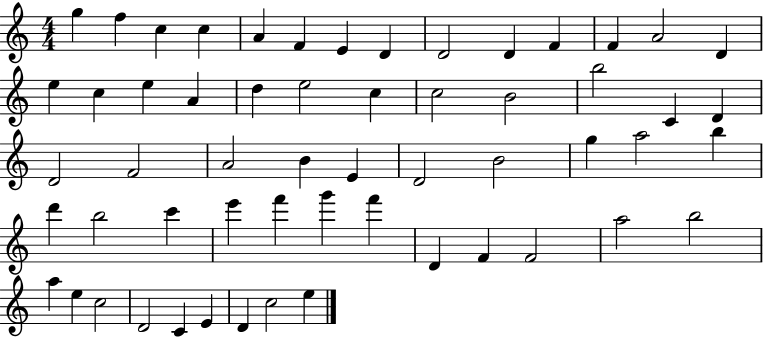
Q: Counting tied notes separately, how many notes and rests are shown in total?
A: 57